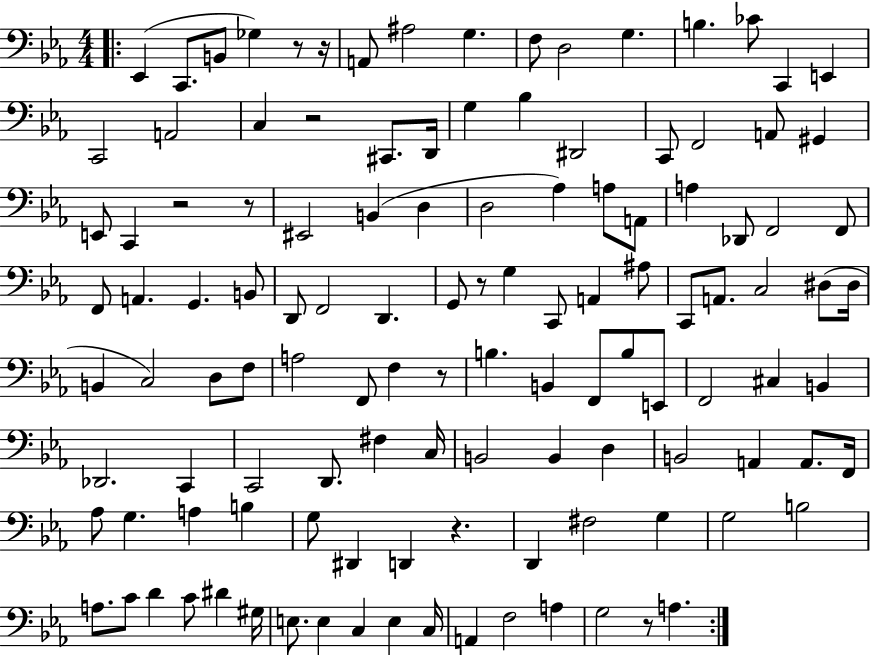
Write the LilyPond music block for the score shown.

{
  \clef bass
  \numericTimeSignature
  \time 4/4
  \key ees \major
  \repeat volta 2 { \bar ".|:" ees,4( c,8. b,8 ges4) r8 r16 | a,8 ais2 g4. | f8 d2 g4. | b4. ces'8 c,4 e,4 | \break c,2 a,2 | c4 r2 cis,8. d,16 | g4 bes4 dis,2 | c,8 f,2 a,8 gis,4 | \break e,8 c,4 r2 r8 | eis,2 b,4( d4 | d2 aes4) a8 a,8 | a4 des,8 f,2 f,8 | \break f,8 a,4. g,4. b,8 | d,8 f,2 d,4. | g,8 r8 g4 c,8 a,4 ais8 | c,8 a,8. c2 dis8( dis16 | \break b,4 c2) d8 f8 | a2 f,8 f4 r8 | b4. b,4 f,8 b8 e,8 | f,2 cis4 b,4 | \break des,2. c,4 | c,2 d,8. fis4 c16 | b,2 b,4 d4 | b,2 a,4 a,8. f,16 | \break aes8 g4. a4 b4 | g8 dis,4 d,4 r4. | d,4 fis2 g4 | g2 b2 | \break a8. c'8 d'4 c'8 dis'4 gis16 | e8. e4 c4 e4 c16 | a,4 f2 a4 | g2 r8 a4. | \break }
}